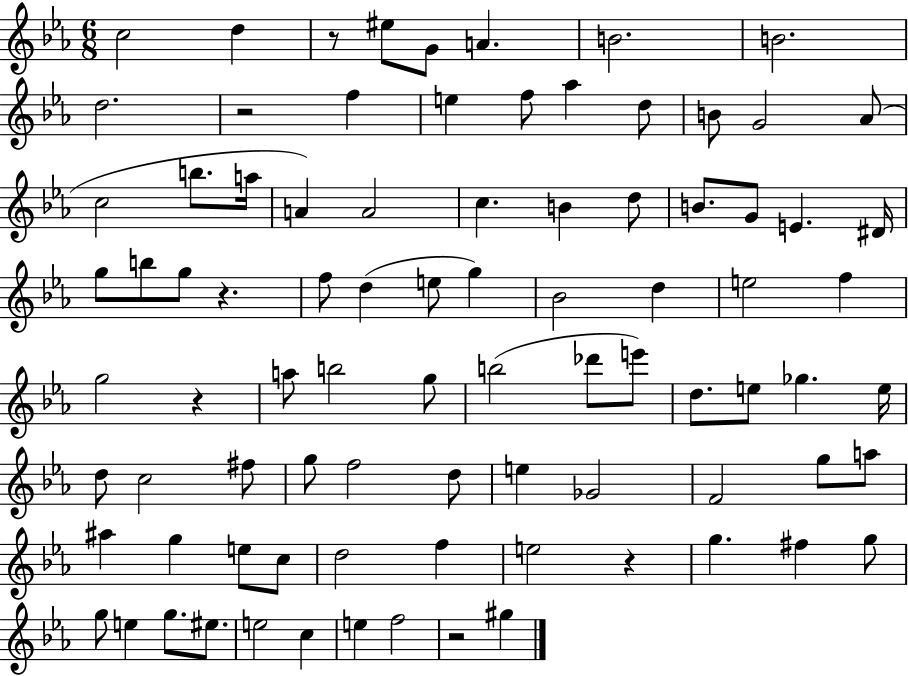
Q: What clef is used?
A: treble